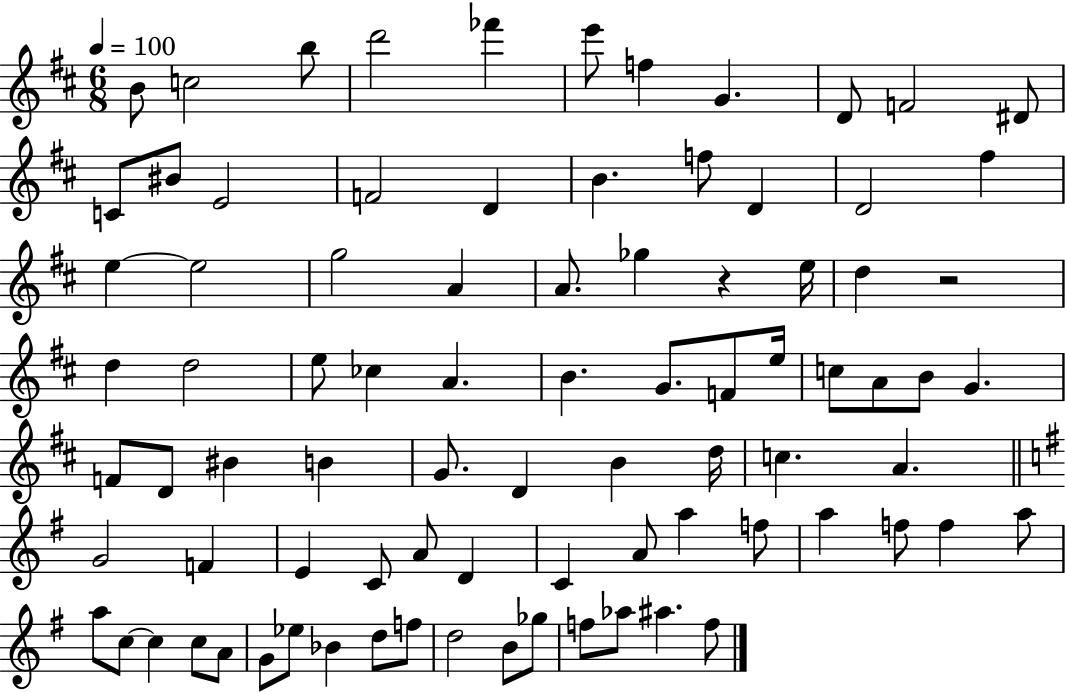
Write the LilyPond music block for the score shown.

{
  \clef treble
  \numericTimeSignature
  \time 6/8
  \key d \major
  \tempo 4 = 100
  b'8 c''2 b''8 | d'''2 fes'''4 | e'''8 f''4 g'4. | d'8 f'2 dis'8 | \break c'8 bis'8 e'2 | f'2 d'4 | b'4. f''8 d'4 | d'2 fis''4 | \break e''4~ e''2 | g''2 a'4 | a'8. ges''4 r4 e''16 | d''4 r2 | \break d''4 d''2 | e''8 ces''4 a'4. | b'4. g'8. f'8 e''16 | c''8 a'8 b'8 g'4. | \break f'8 d'8 bis'4 b'4 | g'8. d'4 b'4 d''16 | c''4. a'4. | \bar "||" \break \key g \major g'2 f'4 | e'4 c'8 a'8 d'4 | c'4 a'8 a''4 f''8 | a''4 f''8 f''4 a''8 | \break a''8 c''8~ c''4 c''8 a'8 | g'8 ees''8 bes'4 d''8 f''8 | d''2 b'8 ges''8 | f''8 aes''8 ais''4. f''8 | \break \bar "|."
}